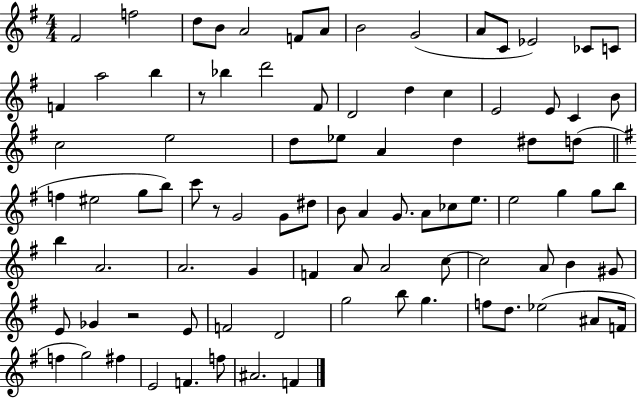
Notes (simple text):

F#4/h F5/h D5/e B4/e A4/h F4/e A4/e B4/h G4/h A4/e C4/e Eb4/h Cb4/e C4/e F4/q A5/h B5/q R/e Bb5/q D6/h F#4/e D4/h D5/q C5/q E4/h E4/e C4/q B4/e C5/h E5/h D5/e Eb5/e A4/q D5/q D#5/e D5/e F5/q E#5/h G5/e B5/e C6/e R/e G4/h G4/e D#5/e B4/e A4/q G4/e. A4/e Cb5/e E5/e. E5/h G5/q G5/e B5/e B5/q A4/h. A4/h. G4/q F4/q A4/e A4/h C5/e C5/h A4/e B4/q G#4/e E4/e Gb4/q R/h E4/e F4/h D4/h G5/h B5/e G5/q. F5/e D5/e. Eb5/h A#4/e F4/s F5/q G5/h F#5/q E4/h F4/q. F5/e A#4/h. F4/q